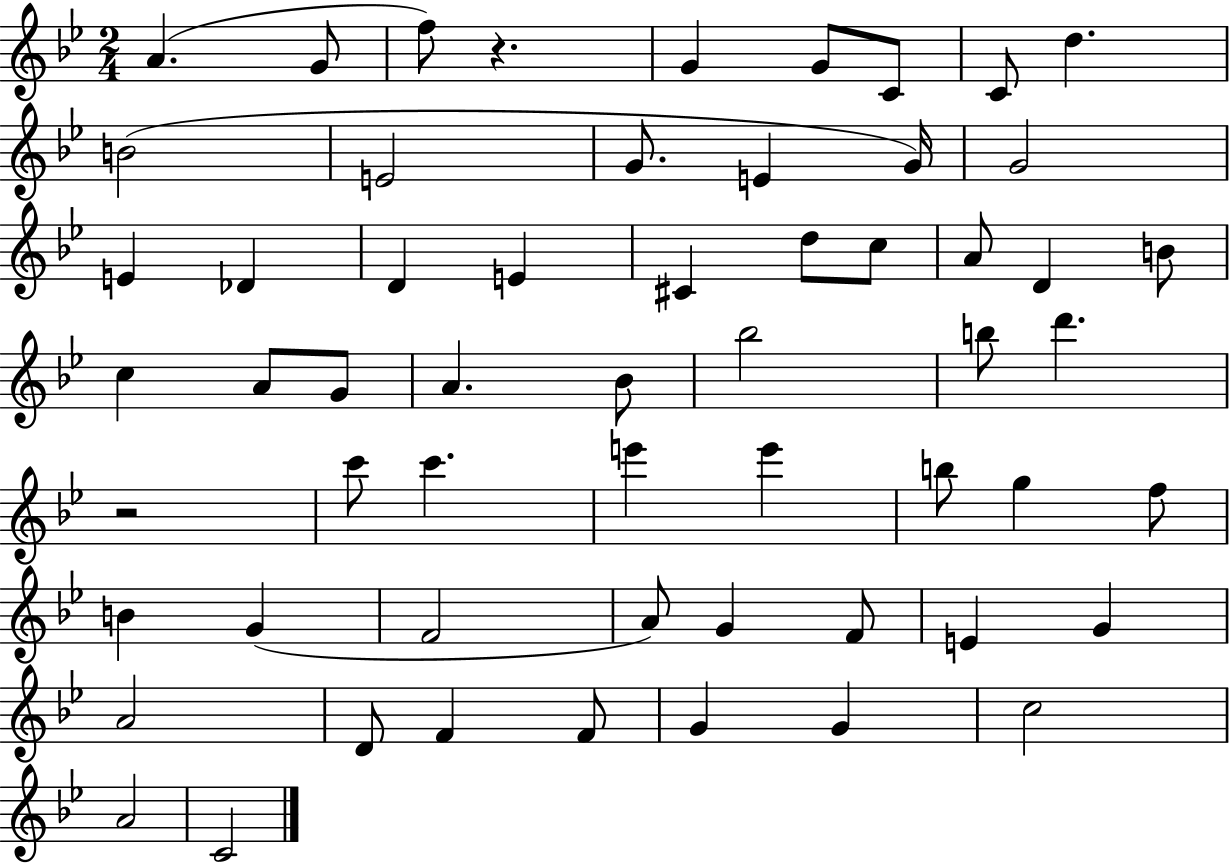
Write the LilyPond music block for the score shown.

{
  \clef treble
  \numericTimeSignature
  \time 2/4
  \key bes \major
  a'4.( g'8 | f''8) r4. | g'4 g'8 c'8 | c'8 d''4. | \break b'2( | e'2 | g'8. e'4 g'16) | g'2 | \break e'4 des'4 | d'4 e'4 | cis'4 d''8 c''8 | a'8 d'4 b'8 | \break c''4 a'8 g'8 | a'4. bes'8 | bes''2 | b''8 d'''4. | \break r2 | c'''8 c'''4. | e'''4 e'''4 | b''8 g''4 f''8 | \break b'4 g'4( | f'2 | a'8) g'4 f'8 | e'4 g'4 | \break a'2 | d'8 f'4 f'8 | g'4 g'4 | c''2 | \break a'2 | c'2 | \bar "|."
}